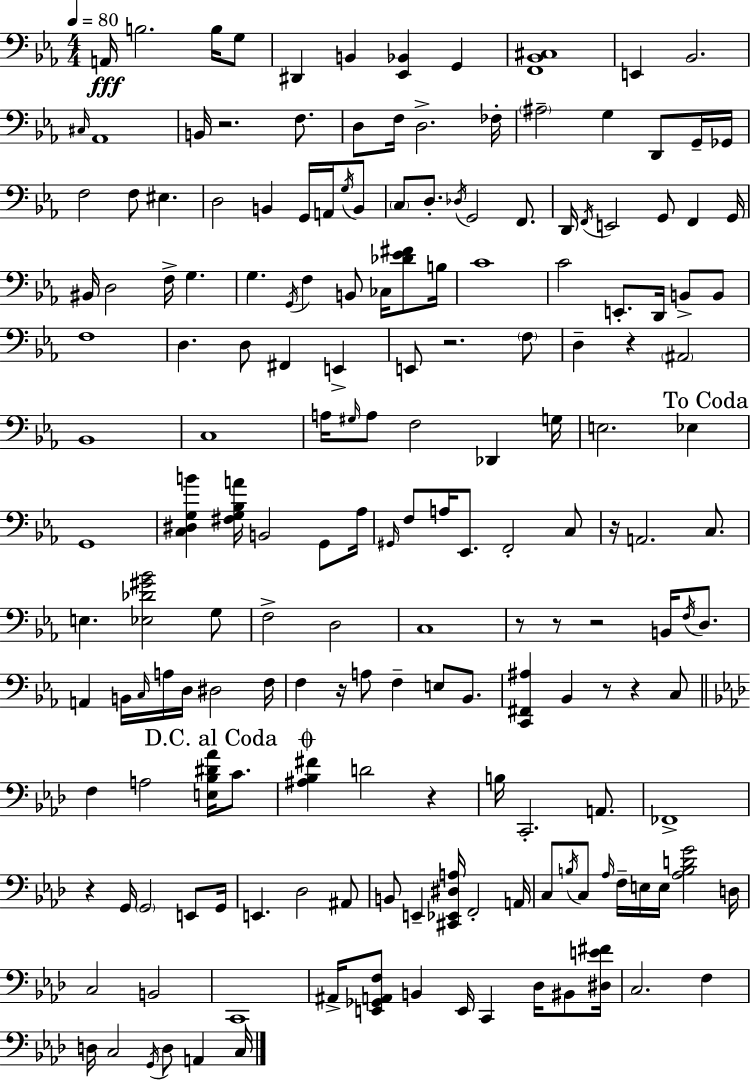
{
  \clef bass
  \numericTimeSignature
  \time 4/4
  \key c \minor
  \tempo 4 = 80
  a,16\fff b2. b16 g8 | dis,4 b,4 <ees, bes,>4 g,4 | <f, bes, cis>1 | e,4 bes,2. | \break \grace { cis16 } aes,1 | b,16 r2. f8. | d8 f16 d2.-> fes16-. | \parenthesize ais2-- g4 d,8 g,16-- ges,16 | \break f2 f8 eis4. | d2 b,4 g,16 a,16 \acciaccatura { g16 } b,8 | \parenthesize c8 d8.-. \acciaccatura { des16 } g,2 f,8. | d,16 \acciaccatura { f,16 } e,2 g,8 f,4 g,16 | \break bis,16 d2 f16-> g4. | g4. \acciaccatura { g,16 } f4 b,8 ces16 <des' ees' fis'>8 b16 | c'1 | c'2 e,8.-. d,16 b,8-> b,8 | \break f1 | d4. d8 fis,4 e,4-> | e,8 r2. \parenthesize f8 | d4-- r4 \parenthesize ais,2 | \break bes,1 | c1 | a16 \grace { gis16 } a8 f2 des,4 g16 | e2. ees4 | \break \once \override Score.RehearsalMark.break-visibility = #begin-of-line-invisible \once \override Score.RehearsalMark.self-alignment-X = #RIGHT \mark "To Coda" g,1 | <c dis g b'>4 <fis g bes a'>16 b,2 g,8 aes16 | \grace { gis,16 } f8 a16 ees,8. f,2-. c8 | r16 a,2. c8. | \break e4. <ees des' gis' bes'>2 g8 | f2-> d2 | c1 | r8 r8 r2 b,16 \acciaccatura { f16 } d8. | \break a,4 b,16 \grace { c16 } a16 d16 dis2 f16 | f4 r16 a8 f4-- e8 bes,8. | <c, fis, ais>4 bes,4 r8 r4 c8 | \bar "||" \break \key f \minor f4 a2 <e bes dis' aes'>16 c'8. | \once \override Score.RehearsalMark.break-visibility = #begin-of-line-invisible \once \override Score.RehearsalMark.self-alignment-X = #RIGHT \mark "D.C. al Coda" <>^\markup { \musicglyph "scripts.coda" } <ais bes fis'>4 d'2 r4 | b16 c,2.-. a,8. | fes,1-> | \break r4 g,16 \parenthesize g,2 e,8 g,16 | e,4. des2 ais,8 | b,8 e,4-- <cis, ees, dis a>16 f,2-. a,16 | c8 \acciaccatura { b16 } c8 \grace { aes16 } f16-- e16 e16 <aes b d' g'>2 d16 | \break c2 b,2 | c,1 | ais,16-> <e, ges, a, f>8 b,4 e,16 c,4 des16 bis,8 <dis e' fis'>16 | c2. f4 | \break d16 c2 \acciaccatura { g,16 } d8 a,4 c16 | \bar "|."
}